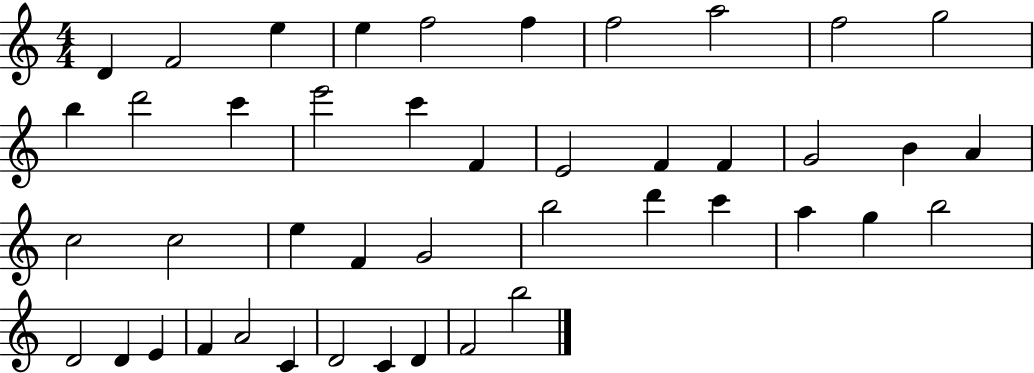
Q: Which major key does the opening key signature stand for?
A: C major